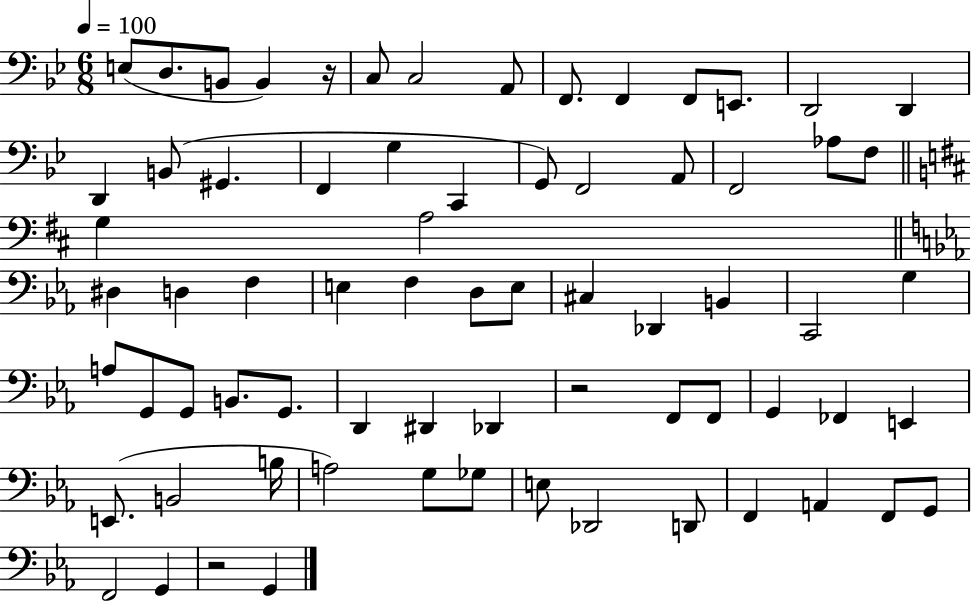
X:1
T:
M:6/8
L:1/8
Q:1/4=100
K:Bb clef=bass
(=E, D,3/2 =B,, =B,,2) z/2 | C, C,4 A,, | F,,3/2 F,,2 F,, =E,,3/2 | D,,4 D,,2 |
D,,2 (=B,, ^G,,3 | F,,2 G,2 C,,2 | G,,) F,,4 A,, | F,,4 _A, F, ||
K:Bm clef=bass
G,2 A,4 ||
K:Eb clef=bass
^D,2 =D,2 F,2 | =E,2 F,2 D, =E, | ^C,2 _D,,2 =B,,2 | C,,4 G,2 |
=A, G,, G,, =B,,3/2 G,,3/2 | D,,2 ^D,,2 _D,,2 | z4 F,, F,, | G,,2 _F,,2 =E,,2 |
(=E,,3/2 =B,,4 =B,/2 | =A,4) G, _G, | =E, _D,,4 =D,, | F,,2 =A,,2 F,, G,, |
F,,4 G,,2 | z4 G,,2 |]